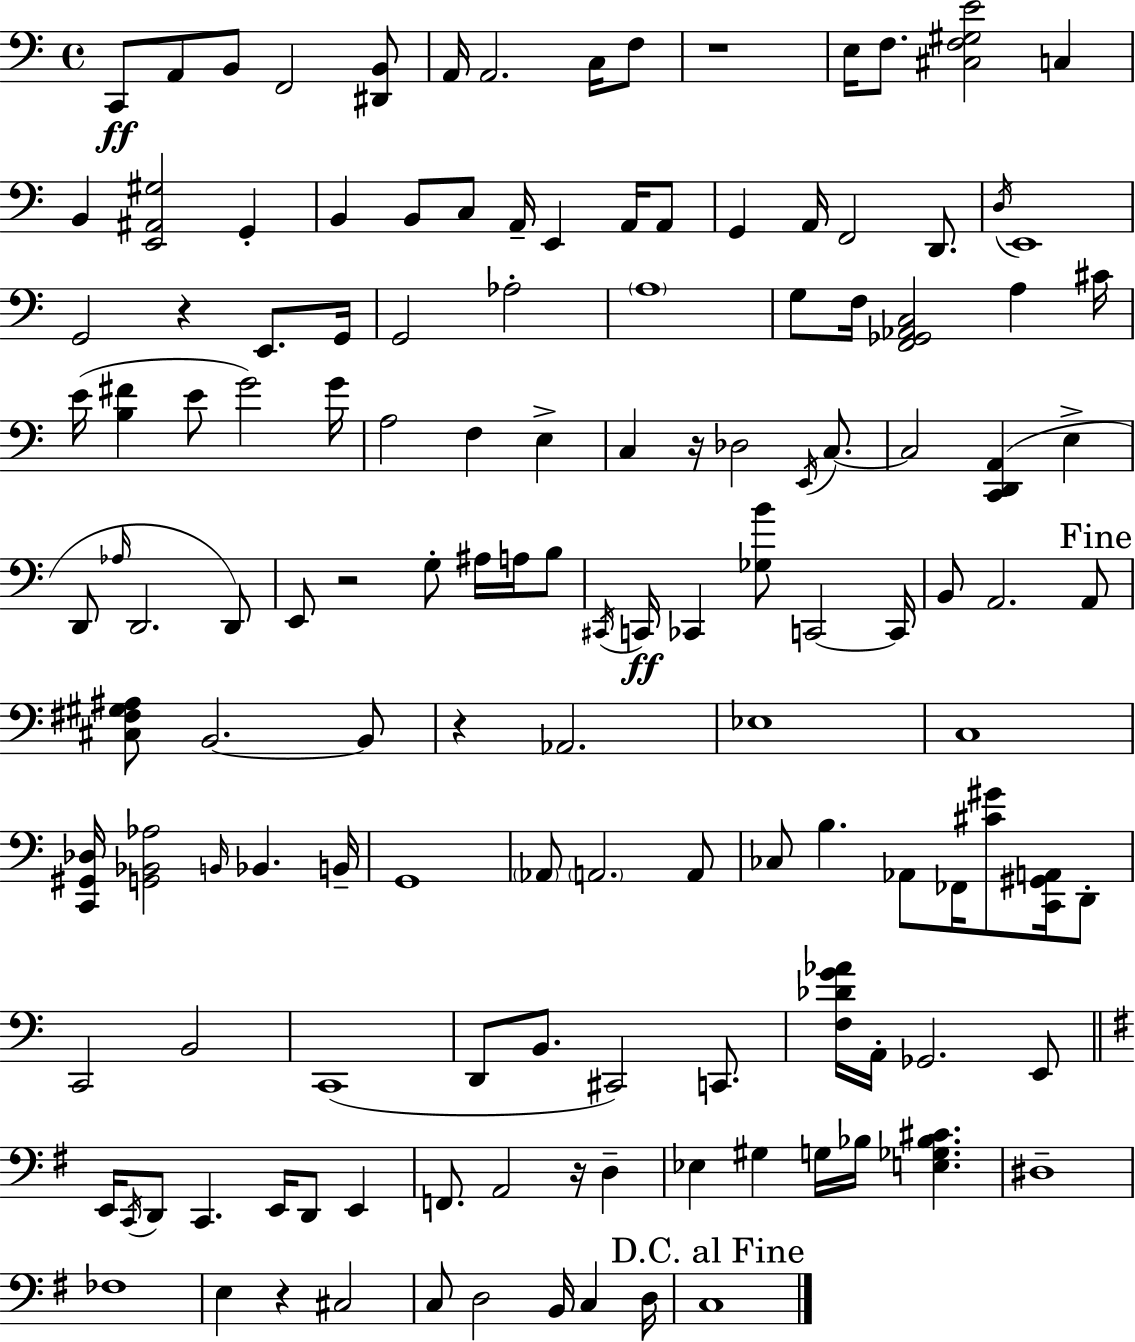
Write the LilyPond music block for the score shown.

{
  \clef bass
  \time 4/4
  \defaultTimeSignature
  \key c \major
  c,8\ff a,8 b,8 f,2 <dis, b,>8 | a,16 a,2. c16 f8 | r1 | e16 f8. <cis f gis e'>2 c4 | \break b,4 <e, ais, gis>2 g,4-. | b,4 b,8 c8 a,16-- e,4 a,16 a,8 | g,4 a,16 f,2 d,8. | \acciaccatura { d16 } e,1 | \break g,2 r4 e,8. g,16 | g,2 aes2-. | \parenthesize a1 | g8 f16 <f, ges, aes, c>2 a4 cis'16 | \break e'16( <b fis'>4 e'8 g'2) g'16 | a2 f4 e4-> | c4 r16 des2 \acciaccatura { e,16 } c8.~ | c2 <c, d, a,>4( e4-> | \break d,8 \grace { aes16 } d,2. d,8) | e,8 r2 g8-. ais16 a16 b8 | \acciaccatura { cis,16 } c,16\ff ces,4 <ges b'>8 c,2~ c,16 | b,8 a,2. a,8 | \break \once \override Score.RehearsalMark.break-visibility = #begin-of-line-invisible \once \override Score.RehearsalMark.self-alignment-X = #RIGHT \mark "Fine" <cis fis gis ais>8 b,2.~ b,8 | r4 aes,2. | ees1 | c1 | \break <c, gis, des>16 <g, bes, aes>2 \grace { b,16 } bes,4. b,16-- | g,1 | \parenthesize aes,8 \parenthesize a,2. a,8 | ces8 b4. aes,8 fes,16 <cis' gis'>8 <c, gis, a,>16 d,8-. | \break c,2 b,2 | c,1( | d,8 b,8. cis,2) c,8. | <f des' g' aes'>16 a,16-. ges,2. e,8 | \break \bar "||" \break \key e \minor e,16 \acciaccatura { c,16 } d,8 c,4. e,16 d,8 e,4 | f,8. a,2 r16 d4-- | ees4 gis4 g16 bes16 <e ges bes cis'>4. | dis1-- | \break fes1 | e4 r4 cis2 | c8 d2 b,16 c4 d16 | c1 | \break \once \override Score.RehearsalMark.break-visibility = #begin-of-line-invisible \once \override Score.RehearsalMark.self-alignment-X = #RIGHT \mark "D.C. al Fine" \bar "|."
}